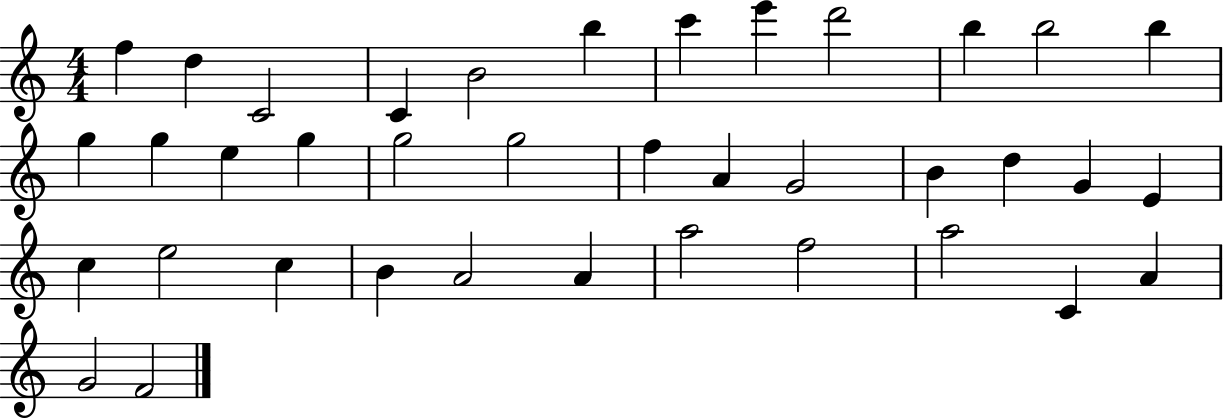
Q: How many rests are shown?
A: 0